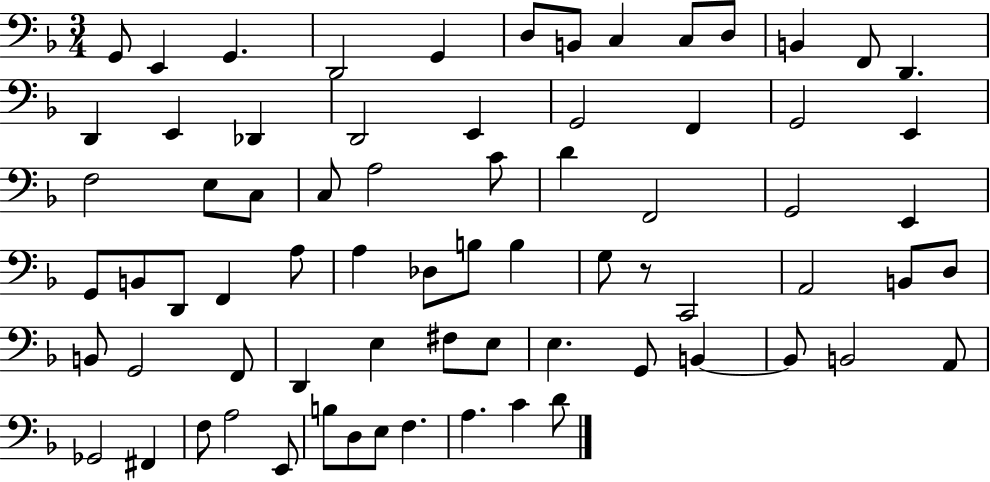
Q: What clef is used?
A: bass